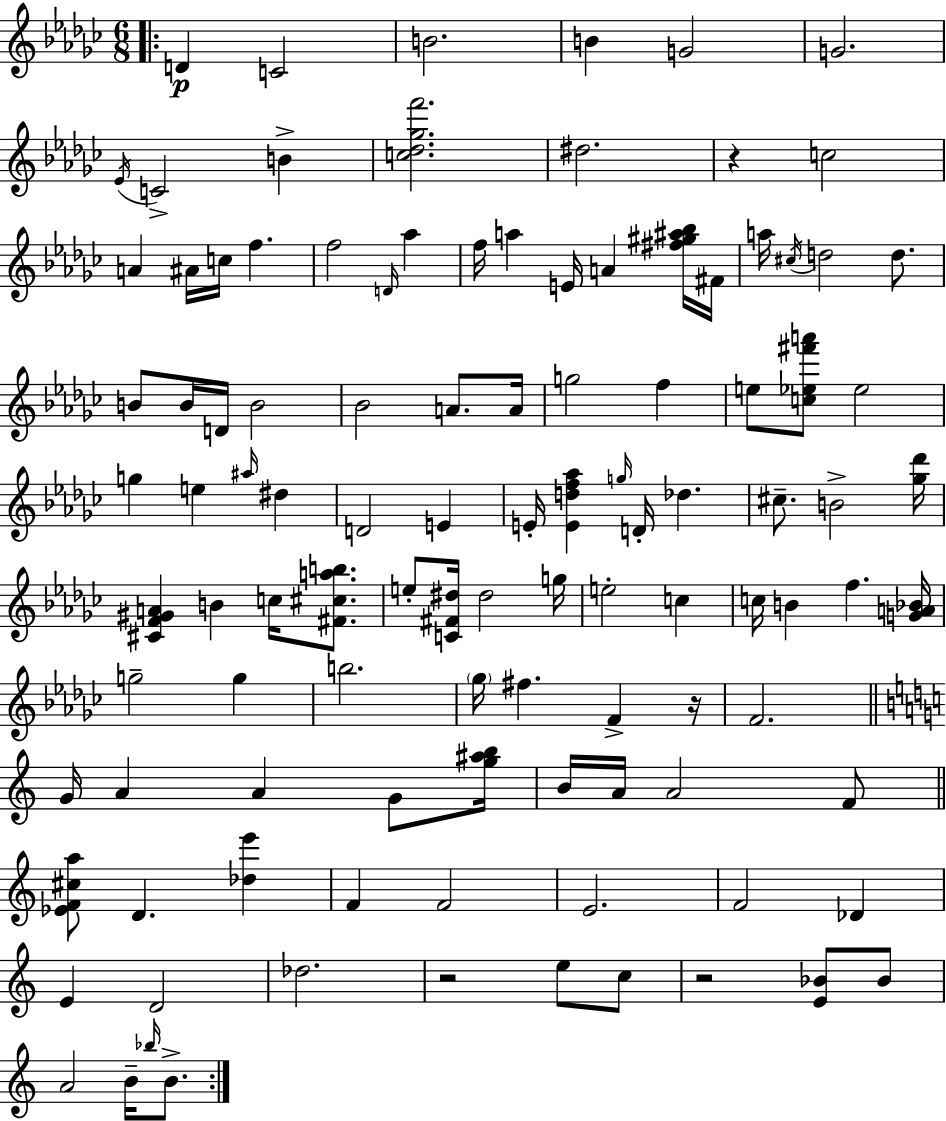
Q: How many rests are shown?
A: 4